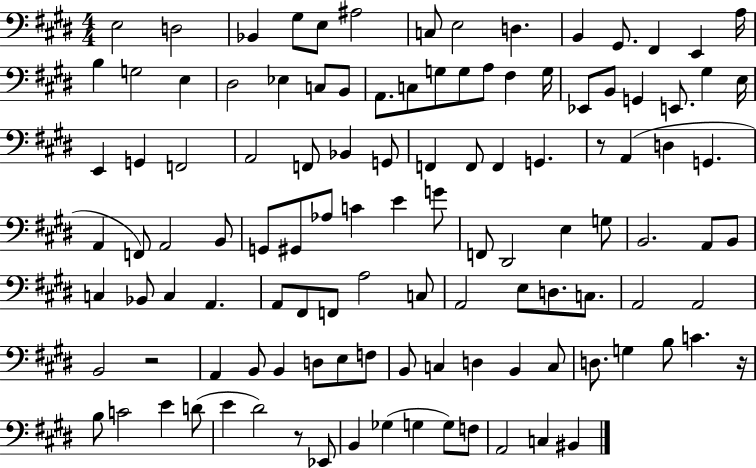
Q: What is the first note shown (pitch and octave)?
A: E3